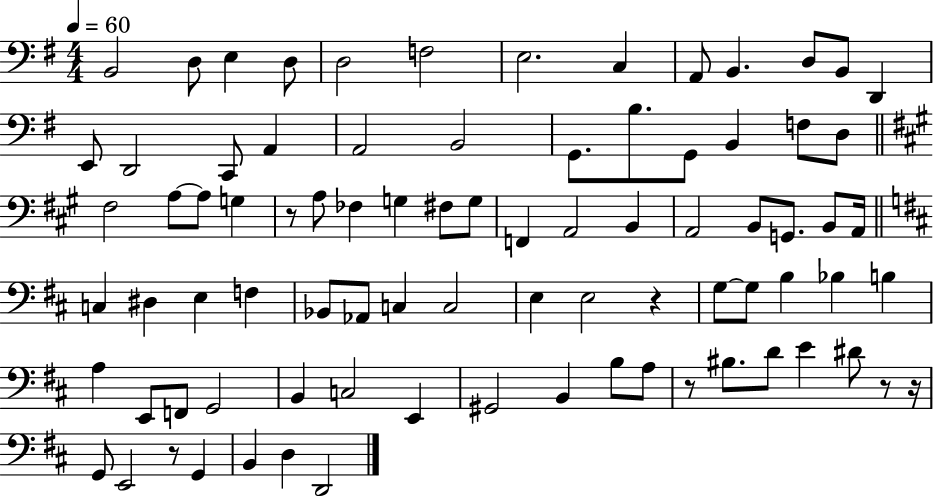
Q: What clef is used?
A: bass